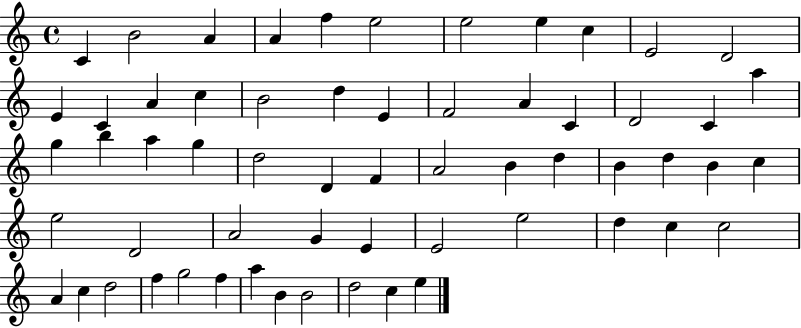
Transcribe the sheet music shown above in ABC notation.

X:1
T:
M:C
L:1/8
K:C
C2 B4 A2 | A2 f2 e4 | e4 e2 c2 | E4 D4 |
E2 C2 A2 c2 | B4 d2 E2 | F4 A2 C2 | D4 C2 a2 |
g2 b2 a2 g2 | d4 D2 F2 | A4 B2 d2 | B2 d2 B2 c2 |
e4 D4 | A4 G2 E2 | E4 e4 | d2 c2 c4 |
A2 c2 d4 | f2 g4 f2 | a2 B2 B4 | d4 c2 e2 |]